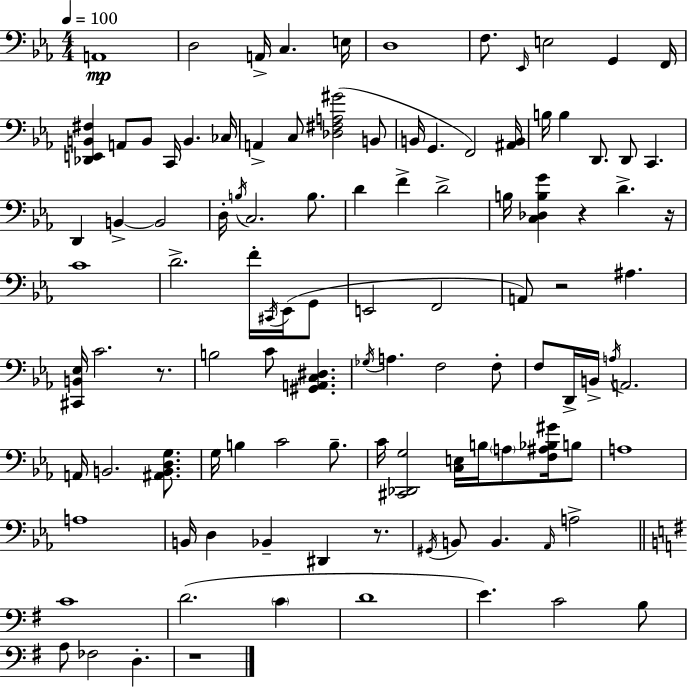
A2/w D3/h A2/s C3/q. E3/s D3/w F3/e. {Eb2/s} E3/h G2/q F2/s [Db2,E2,B2,F#3]/q A2/e B2/e C2/s B2/q. Cb3/s A2/q C3/e [Db3,F#3,A3,G#4]/h B2/e B2/s G2/q. F2/h [A#2,B2]/s B3/s B3/q D2/e. D2/e C2/q. D2/q B2/q B2/h D3/s {B3/s} C3/h. B3/e. D4/q F4/q D4/h B3/s [C3,Db3,B3,G4]/q R/q D4/q. R/s C4/w D4/h. F4/s {C#2/s} Eb2/s G2/e E2/h F2/h A2/e R/h A#3/q. [C#2,B2,Eb3]/s C4/h. R/e. B3/h C4/e [G#2,A2,C3,D#3]/q. {Gb3/s} A3/q. F3/h F3/e F3/e D2/s B2/s {A3/s} A2/h. A2/s B2/h. [A#2,B2,D3,G3]/e. G3/s B3/q C4/h B3/e. C4/s [C#2,Db2,G3]/h [C3,E3]/s B3/s A3/e [F3,A#3,Bb3,G#4]/s B3/e A3/w A3/w B2/s D3/q Bb2/q D#2/q R/e. {G#2/s} B2/e B2/q. {Ab2/s} A3/h C4/w D4/h. C4/q D4/w E4/q. C4/h B3/e A3/e Fb3/h D3/q. R/w